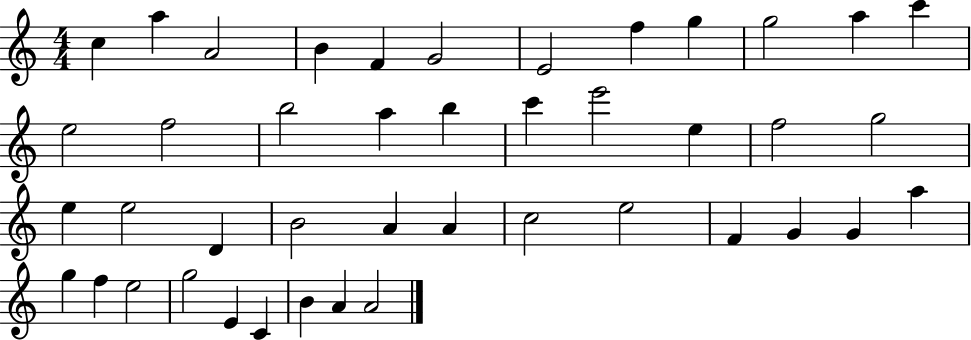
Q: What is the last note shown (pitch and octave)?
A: A4